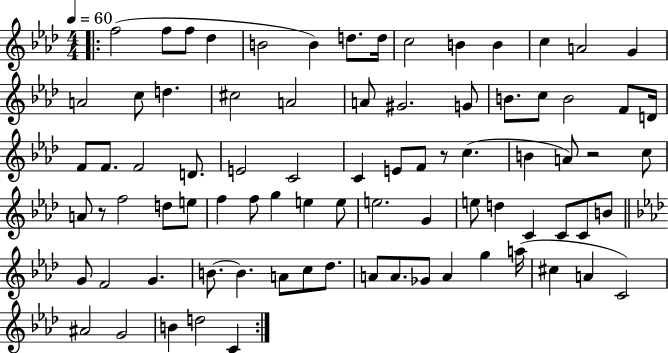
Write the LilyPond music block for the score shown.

{
  \clef treble
  \numericTimeSignature
  \time 4/4
  \key aes \major
  \tempo 4 = 60
  \repeat volta 2 { \bar ".|:" f''2( f''8 f''8 des''4 | b'2 b'4) d''8. d''16 | c''2 b'4 b'4 | c''4 a'2 g'4 | \break a'2 c''8 d''4. | cis''2 a'2 | a'8 gis'2. g'8 | b'8. c''8 b'2 f'8 d'16 | \break f'8 f'8. f'2 d'8. | e'2 c'2 | c'4 e'8 f'8 r8 c''4.( | b'4 a'8) r2 c''8 | \break a'8 r8 f''2 d''8 e''8 | f''4 f''8 g''4 e''4 e''8 | e''2. g'4 | e''8 d''4 c'4 c'8 c'8 b'8 | \break \bar "||" \break \key aes \major g'8 f'2 g'4. | b'8.~ b'4. a'8 c''8 des''8. | a'8 a'8. ges'8 a'4 g''4 a''16( | cis''4 a'4 c'2) | \break ais'2 g'2 | b'4 d''2 c'4 | }
}